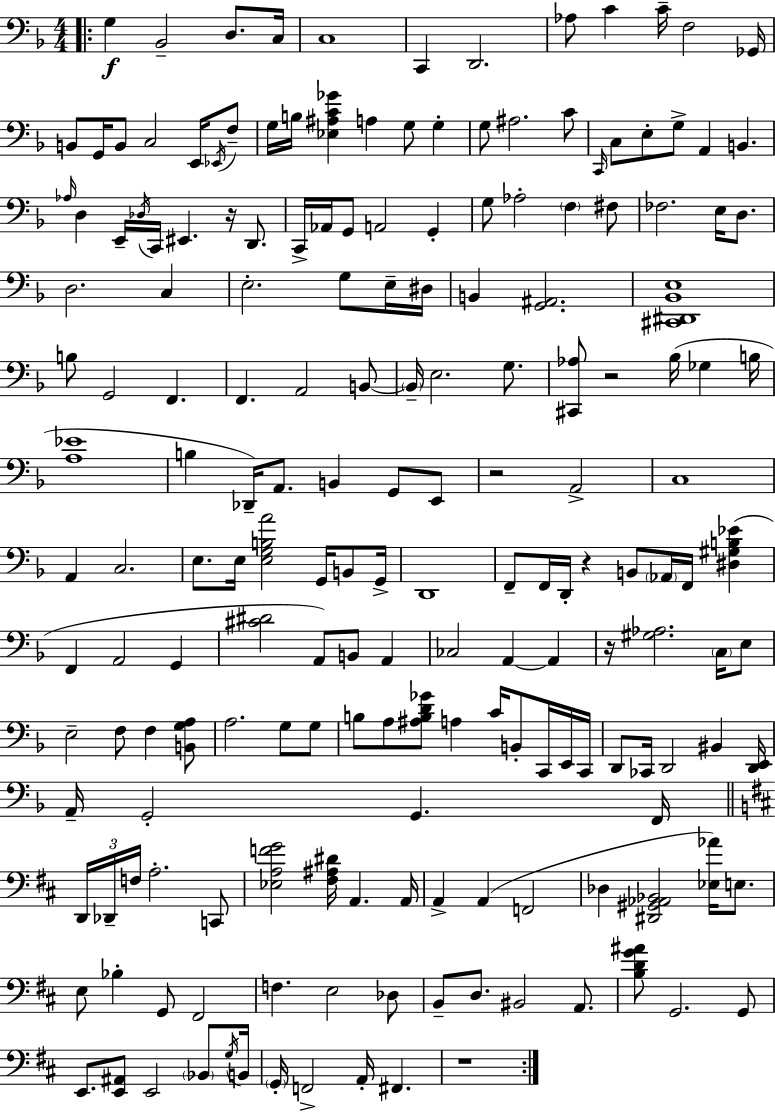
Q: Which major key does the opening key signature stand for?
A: F major